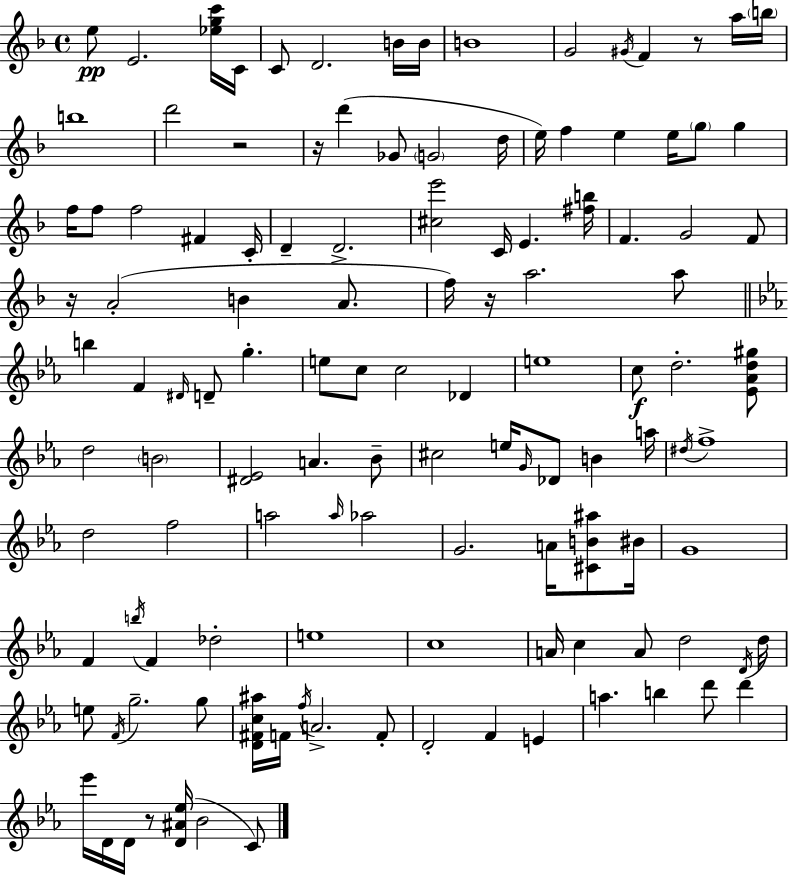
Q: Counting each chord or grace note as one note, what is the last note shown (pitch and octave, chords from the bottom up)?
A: C4